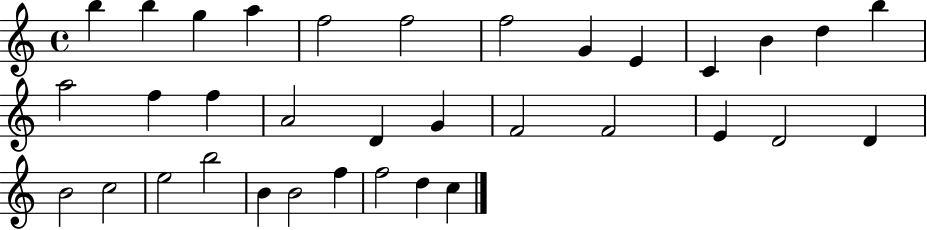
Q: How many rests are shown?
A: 0